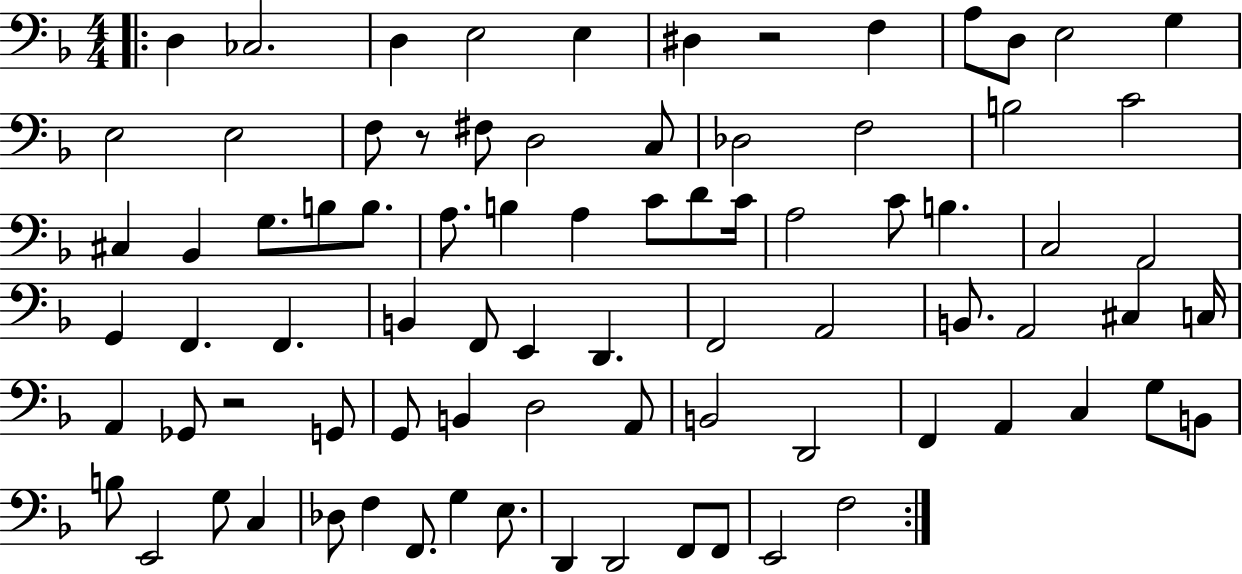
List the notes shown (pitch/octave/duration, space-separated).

D3/q Cb3/h. D3/q E3/h E3/q D#3/q R/h F3/q A3/e D3/e E3/h G3/q E3/h E3/h F3/e R/e F#3/e D3/h C3/e Db3/h F3/h B3/h C4/h C#3/q Bb2/q G3/e. B3/e B3/e. A3/e. B3/q A3/q C4/e D4/e C4/s A3/h C4/e B3/q. C3/h A2/h G2/q F2/q. F2/q. B2/q F2/e E2/q D2/q. F2/h A2/h B2/e. A2/h C#3/q C3/s A2/q Gb2/e R/h G2/e G2/e B2/q D3/h A2/e B2/h D2/h F2/q A2/q C3/q G3/e B2/e B3/e E2/h G3/e C3/q Db3/e F3/q F2/e. G3/q E3/e. D2/q D2/h F2/e F2/e E2/h F3/h